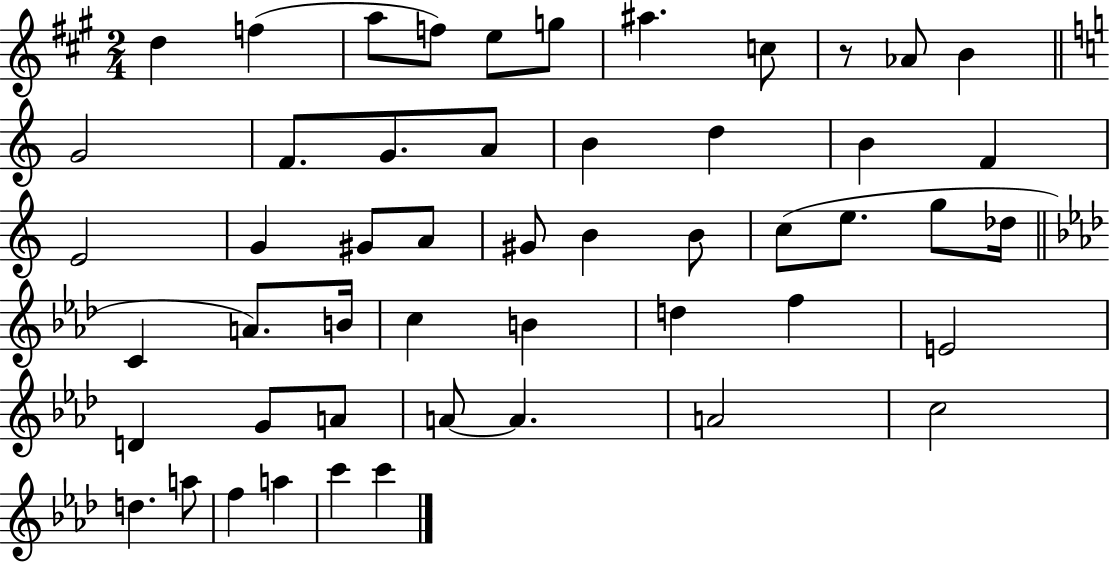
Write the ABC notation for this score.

X:1
T:
M:2/4
L:1/8
K:A
d2 (=f2 | a =f) e =g | ^a3 =c | z _A B2 ||
K:C
G4 | F3/2 G3/2 A | B2 d2 | B2 F2 |
E4 | G2 ^G A | ^G B2 B | (c e3/2 g _d/2 ||
K:Ab
C2 =A3/2) =B/2 | c2 =B2 | =d2 f2 | =E4 |
=D2 G =A | =A- =A3 | =A4 | c4 |
=d3 =a | f2 =a2 | c'2 c'2 |]